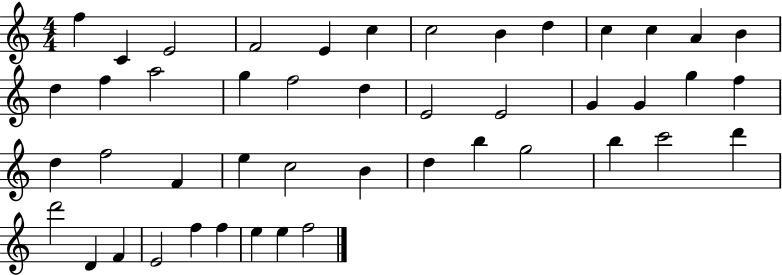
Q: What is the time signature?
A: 4/4